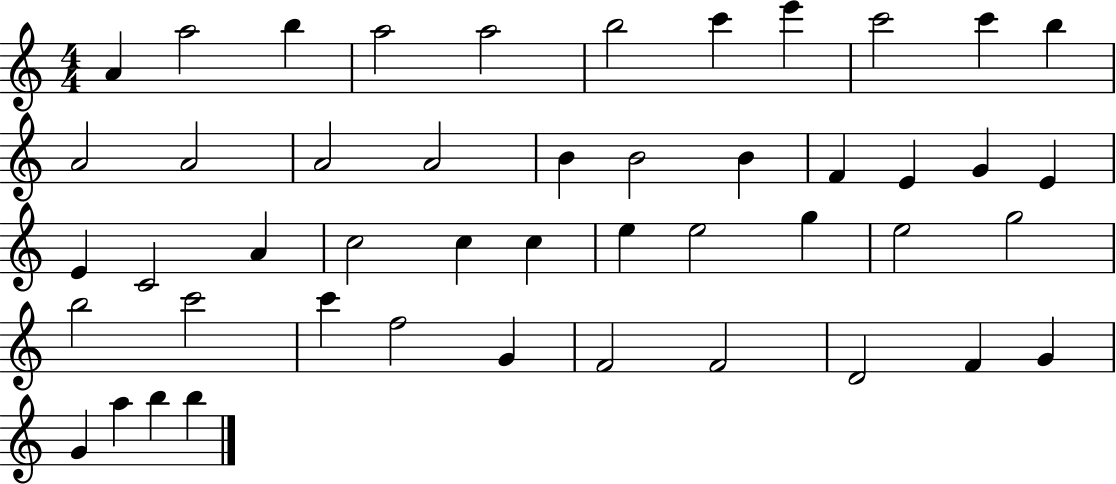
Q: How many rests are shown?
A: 0